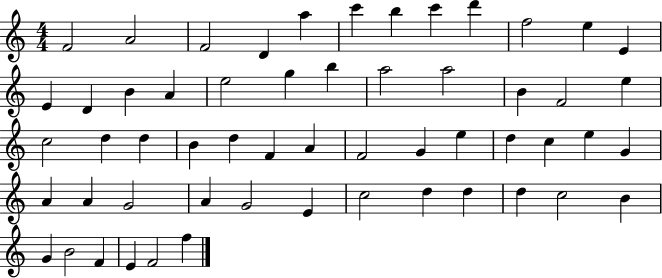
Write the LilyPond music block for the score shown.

{
  \clef treble
  \numericTimeSignature
  \time 4/4
  \key c \major
  f'2 a'2 | f'2 d'4 a''4 | c'''4 b''4 c'''4 d'''4 | f''2 e''4 e'4 | \break e'4 d'4 b'4 a'4 | e''2 g''4 b''4 | a''2 a''2 | b'4 f'2 e''4 | \break c''2 d''4 d''4 | b'4 d''4 f'4 a'4 | f'2 g'4 e''4 | d''4 c''4 e''4 g'4 | \break a'4 a'4 g'2 | a'4 g'2 e'4 | c''2 d''4 d''4 | d''4 c''2 b'4 | \break g'4 b'2 f'4 | e'4 f'2 f''4 | \bar "|."
}